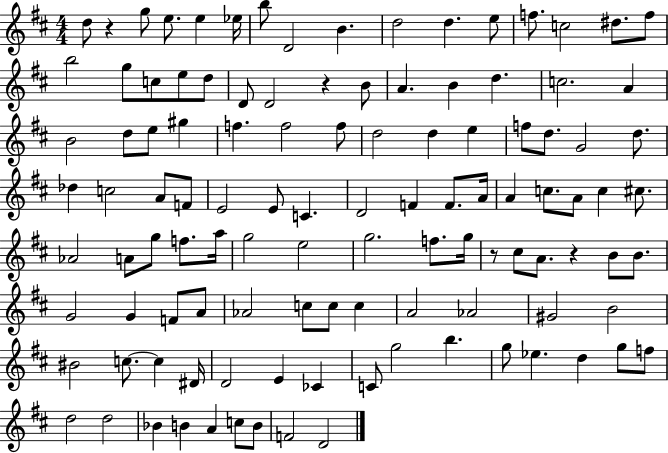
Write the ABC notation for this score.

X:1
T:
M:4/4
L:1/8
K:D
d z2 g e3/2 e2 _e/2 | b D4 B3 | d4 d3 e | =f3/2 =c4 ^d3/2 =f |
b4 g =c e d | D D4 z2 B | A3 B2 d3 | =c6 A2 |
B4 d e ^g2 | =f3 =f4 =f | d4 d2 e2 | =f d3/2 G4 d3/2 |
_d2 =c4 A =F | E4 E =C3 | D4 =F2 =F3/2 A/2 | A2 =c3/2 A =c2 ^c3/2 |
_A4 =A g =f3/2 =a/2 | g4 e4 | g6 =f3/2 g/2 | z c A3/2 z2 B B3/2 |
G4 G2 =F A | _A4 =c =c =c2 | A4 _A4 | ^G4 B4 |
^B4 =c3/2- =c2 ^D/2 | D4 E2 _C2 | =C g4 b3 | g _e3 d2 g =f |
d4 d4 | _B2 =B2 A2 =c =B | =F4 D4 |]